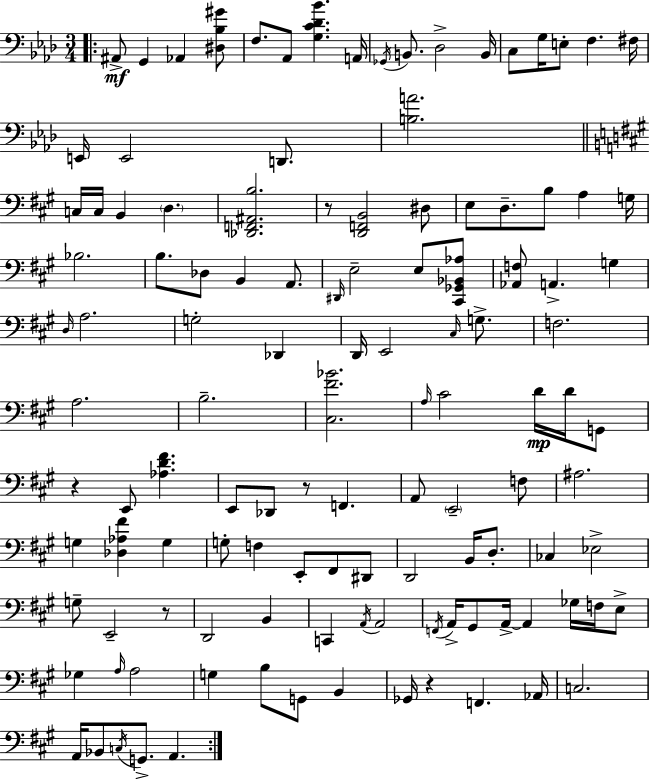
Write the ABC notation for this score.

X:1
T:
M:3/4
L:1/8
K:Ab clef=bass
|: !mf!!accent!^A,, G,,2 _A,,2 [^D,B,^G] | F,3/2 A,, [G,CDB]3 =A,,/2 | {/_G,,/2} =B,,3/2 !accent!D,4 =B,,/2 | C, G,/2 .=E, F,3 ^F,/2 |
=E,,/2 =E,,4 =D,,3/2 | [=B,=A]6 ||
K:A clef=bass
=C,/2 =C,/2 B,,2 D,3 | [_D,,=F,,^A,,B,]6 | z [D,,=F,,B,,]4 ^D, | E, !tenuto!D,3/2 B, A,2 =G,/2 |
_B,6 | B,3/2 _D, B,,2 A,,3/2 | {^D,,/2} !tenuto!E,4 E, [C,,_G,,_B,,_A,] | [_A,,=F,] !accent!=A,,3 =G,2 |
{D,/2} A,6 | .=G,4 _D,,2 | D,,/2 E,,4 {C,/2} !accent!=G,3/2 | =F,6 |
A,6 | !tenuto!B,6 | [C,F_B]6 | {A,/2} C4 !mp!D/2 D/2 =G,, |
z2 E,, [_A,DF]3 | E,, _D,, z =F,,3 | A,, !tenuto!E,,4 =F, | ^A,6 |
=G,2 [_D,_A,F]2 =G,2 | .=G, =F,2 .E,, ^F,, ^D,, | D,,4 B,,/2 .D,3/2 | _C,2 !accent!_E,4 |
!tenuto!=G, !tenuto!E,,4 z | D,,4 B,,2 | =C,,2 {/A,,/2} A,,4 | {/=F,,/2} !accent!A,,/2 G,, !accent!A,,/2- A,,2 _G,/2 =F,/2 !accent!E, |
_G,2 {A,/2} A,4 | =G,2 B, =G,, B,,2 | _G,,/2 z2 =F,,3 _A,,/2 | =C,6 |
A,,/2 _B,, {/=C,/2} !accent!=G,,3/2 A,,3 :|